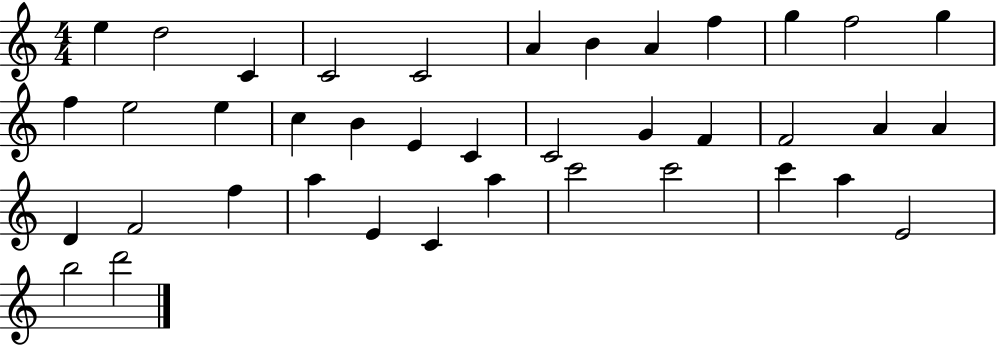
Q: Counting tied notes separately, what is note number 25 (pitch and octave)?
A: A4